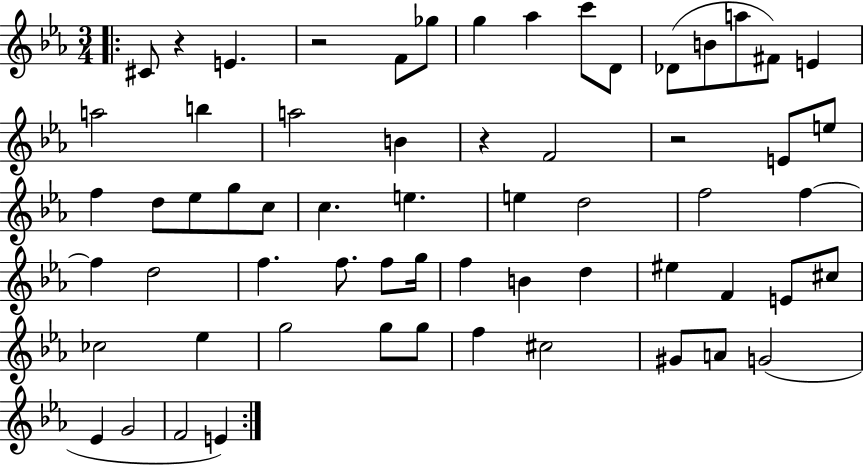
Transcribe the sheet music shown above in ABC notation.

X:1
T:
M:3/4
L:1/8
K:Eb
|: ^C z2 =E3 | z4 F _g | g2 a2 c' D | (_D =B =a ^F) =E2 |
=a4 =b2 | =a4 =B2 | z2 F4 | z4 =E =e |
f2 d e g c | c3 =e3 | =e2 d4 | f4 f2- |
f2 d4 | f3 f3/2 f g/2 | f2 =B2 d2 | ^e2 F2 =E ^c |
_c4 e2 | g4 g g | f2 ^c4 | ^G =A (=G4 |
E2 G4 | F4 =E2) :|